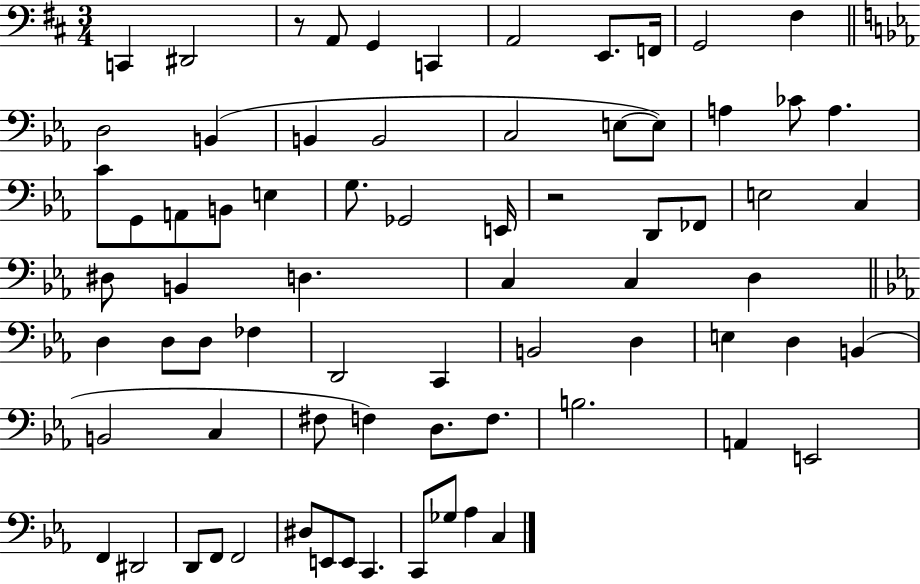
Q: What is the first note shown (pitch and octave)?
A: C2